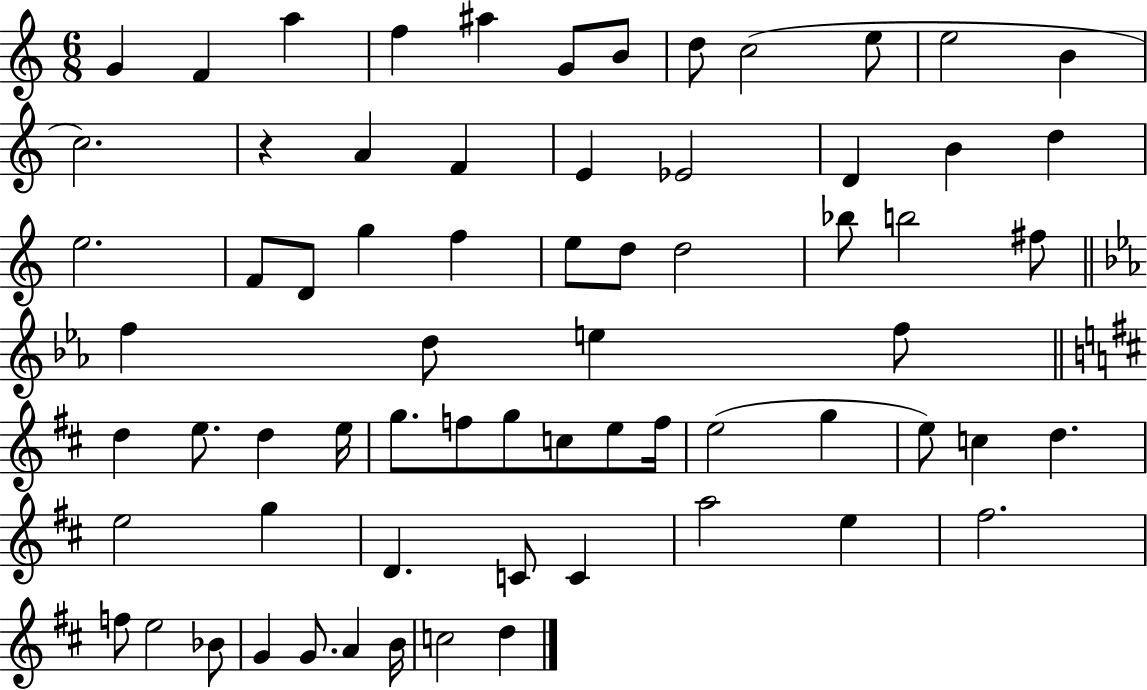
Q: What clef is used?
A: treble